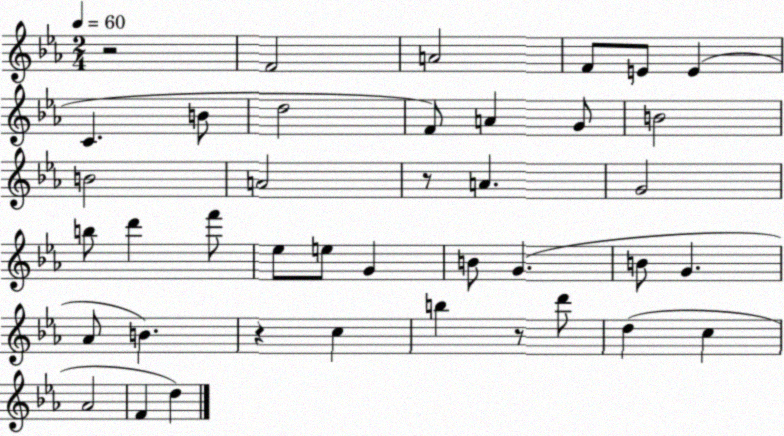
X:1
T:
M:2/4
L:1/8
Q:1/4=60
K:Eb
z4 | F4 | =A4 | F =E (=E2 |
C3 =B | d4 | F) =A2 G | =B4 |
=B4 | =A4 | z =A3 | G4 |
=b d'2 f' | e =e G2 | =B (G3 | =B G3 |
A =B3) | z2 c2 | =b2 z d' | (d2 c2 |
A4 | F2 d2) |]